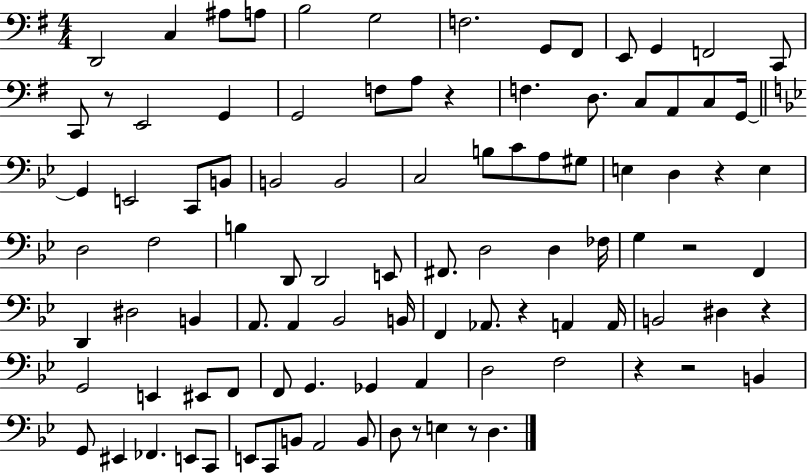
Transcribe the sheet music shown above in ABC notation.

X:1
T:
M:4/4
L:1/8
K:G clef=bass
D,,4 C,2 ^A, =A, | B,4 G,4 | =F,6 G,, ^F,, | E,, G,,2 =F,,4 C,, |
C,, z E,,4 G,,2 | G,,4 =F, A, z2 | =F,3 D,3/2 C, A,, C, G,,/2- ||
K:Bb clef=bass
G,,2 =E,,4 C,, =B,, | =B,,4 =B,,4 | C,4 =B, C A, ^G, | =E,2 D,2 z2 =E,2 |
D,4 F,4 | =B,2 D,, D,,4 =E,, | ^F,,3/2 D,4 D,2 _F,/2 | G,2 z4 F,,2 |
D,,2 ^D,4 =B,,2 | A,,3/2 A,,2 B,,4 =B,,/2 | F,,2 _A,,3/2 z2 =A,,2 =A,,/2 | =B,,4 ^D,2 z2 |
G,,4 =E,,2 ^E,, F,, | F,, G,,3 _G,,2 A,,2 | D,4 F,4 | z2 z4 =B,,2 |
G,, ^E,,2 _F,,3 =E,, C,, | =E,, C,, =B,, A,,4 =B,, | D, z =E,2 z D,3 |]